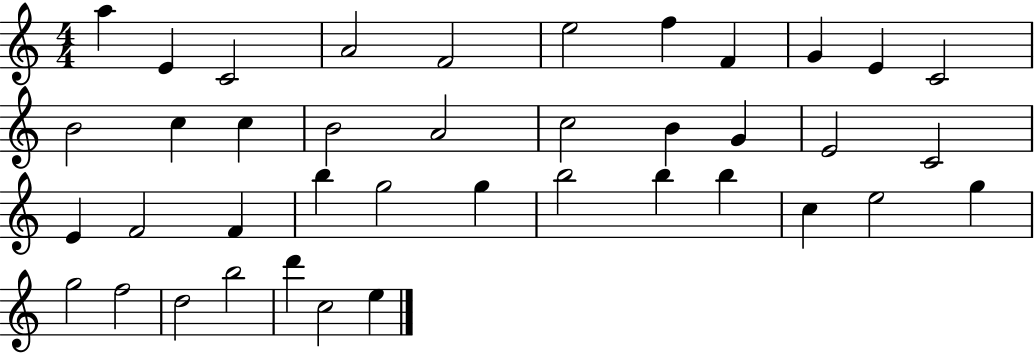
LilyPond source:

{
  \clef treble
  \numericTimeSignature
  \time 4/4
  \key c \major
  a''4 e'4 c'2 | a'2 f'2 | e''2 f''4 f'4 | g'4 e'4 c'2 | \break b'2 c''4 c''4 | b'2 a'2 | c''2 b'4 g'4 | e'2 c'2 | \break e'4 f'2 f'4 | b''4 g''2 g''4 | b''2 b''4 b''4 | c''4 e''2 g''4 | \break g''2 f''2 | d''2 b''2 | d'''4 c''2 e''4 | \bar "|."
}